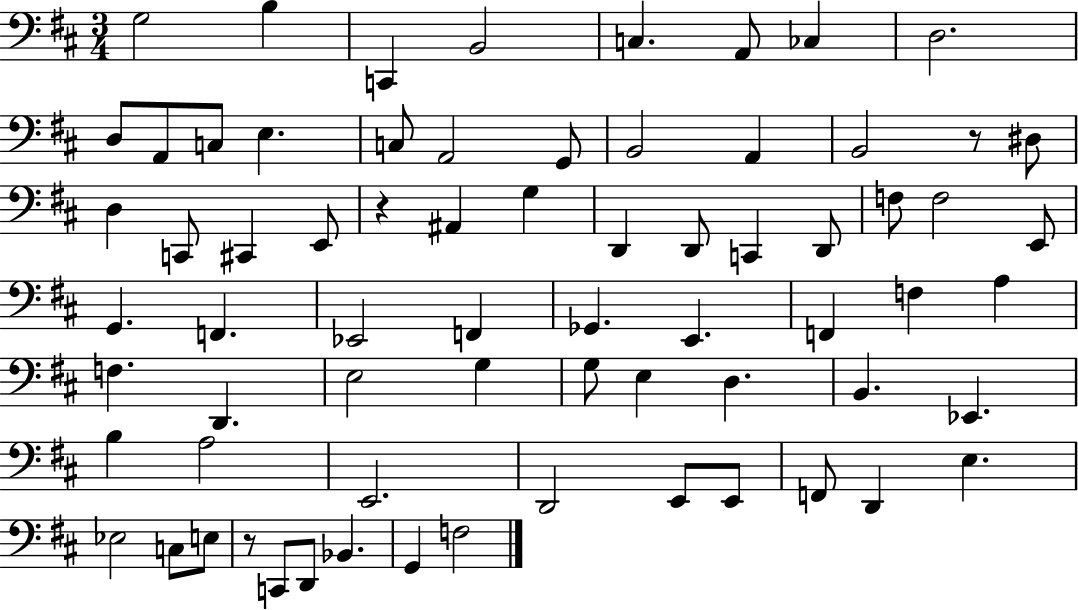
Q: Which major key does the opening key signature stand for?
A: D major